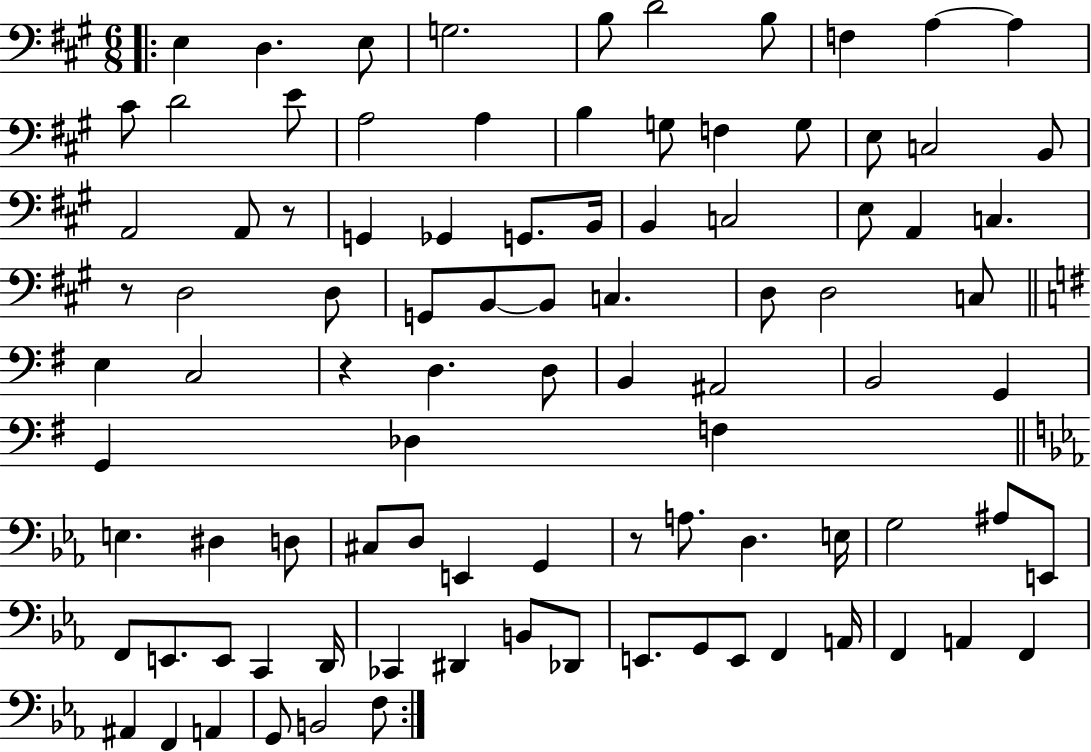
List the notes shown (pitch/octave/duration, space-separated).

E3/q D3/q. E3/e G3/h. B3/e D4/h B3/e F3/q A3/q A3/q C#4/e D4/h E4/e A3/h A3/q B3/q G3/e F3/q G3/e E3/e C3/h B2/e A2/h A2/e R/e G2/q Gb2/q G2/e. B2/s B2/q C3/h E3/e A2/q C3/q. R/e D3/h D3/e G2/e B2/e B2/e C3/q. D3/e D3/h C3/e E3/q C3/h R/q D3/q. D3/e B2/q A#2/h B2/h G2/q G2/q Db3/q F3/q E3/q. D#3/q D3/e C#3/e D3/e E2/q G2/q R/e A3/e. D3/q. E3/s G3/h A#3/e E2/e F2/e E2/e. E2/e C2/q D2/s Cb2/q D#2/q B2/e Db2/e E2/e. G2/e E2/e F2/q A2/s F2/q A2/q F2/q A#2/q F2/q A2/q G2/e B2/h F3/e